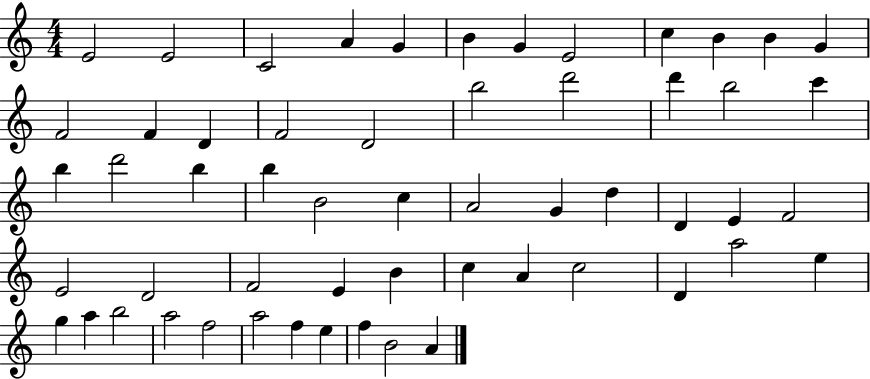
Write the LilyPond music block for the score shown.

{
  \clef treble
  \numericTimeSignature
  \time 4/4
  \key c \major
  e'2 e'2 | c'2 a'4 g'4 | b'4 g'4 e'2 | c''4 b'4 b'4 g'4 | \break f'2 f'4 d'4 | f'2 d'2 | b''2 d'''2 | d'''4 b''2 c'''4 | \break b''4 d'''2 b''4 | b''4 b'2 c''4 | a'2 g'4 d''4 | d'4 e'4 f'2 | \break e'2 d'2 | f'2 e'4 b'4 | c''4 a'4 c''2 | d'4 a''2 e''4 | \break g''4 a''4 b''2 | a''2 f''2 | a''2 f''4 e''4 | f''4 b'2 a'4 | \break \bar "|."
}